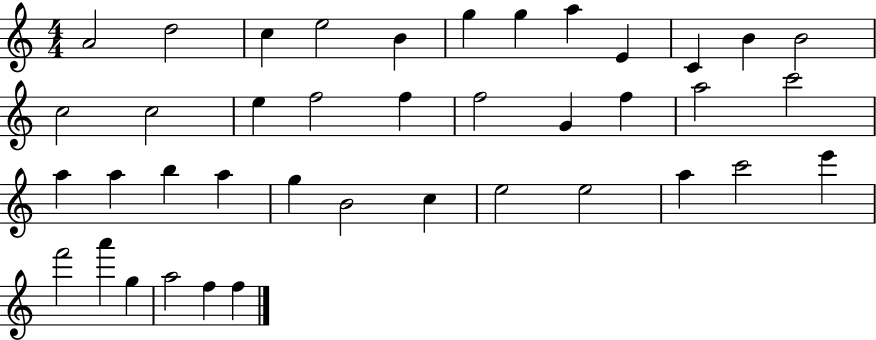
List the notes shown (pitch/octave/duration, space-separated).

A4/h D5/h C5/q E5/h B4/q G5/q G5/q A5/q E4/q C4/q B4/q B4/h C5/h C5/h E5/q F5/h F5/q F5/h G4/q F5/q A5/h C6/h A5/q A5/q B5/q A5/q G5/q B4/h C5/q E5/h E5/h A5/q C6/h E6/q F6/h A6/q G5/q A5/h F5/q F5/q